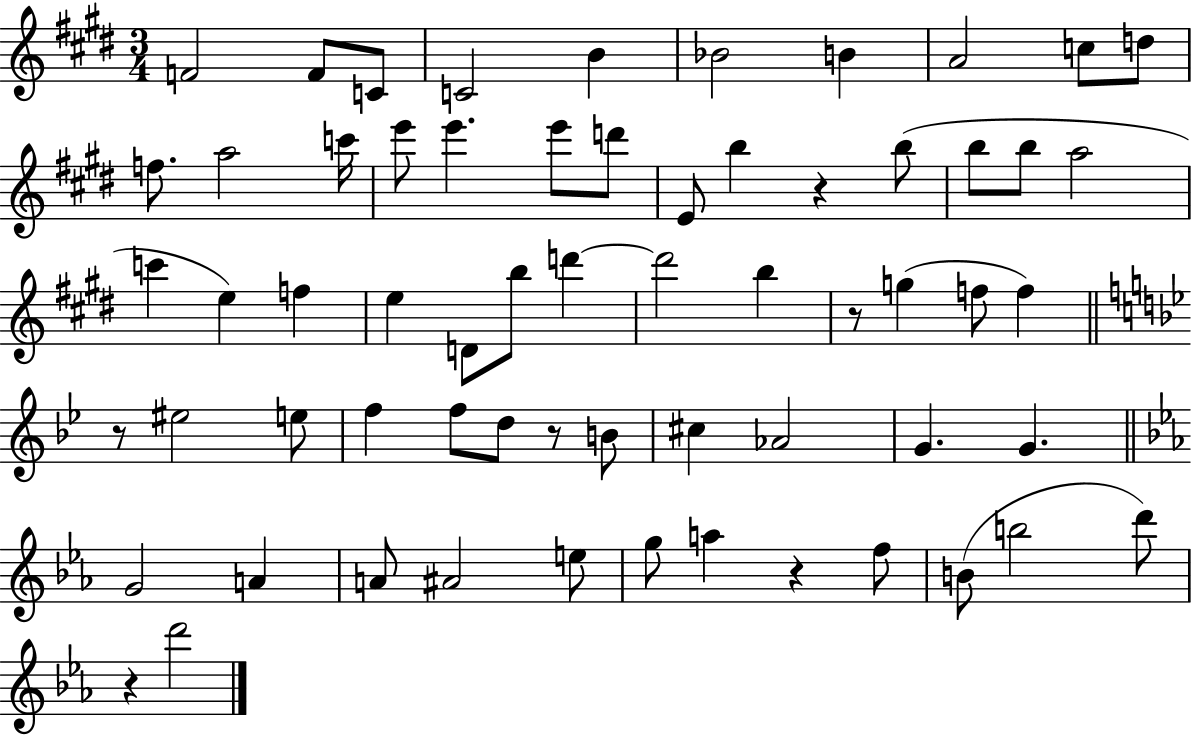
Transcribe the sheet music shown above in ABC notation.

X:1
T:
M:3/4
L:1/8
K:E
=F4 =F =C | =C4 B2 | _B4 =B2 | A4 =c =d |
=f3/2 a4 =c'/2 | e' e'3 e' =d' | E b2 z2 (b | b b a4 |
=c'2 e2) =f2 | e2 =D b =d'2- | =d'4 b2 | z (=g2 =f =f2) ||
K:Bb
z ^e4 =e | f2 f d z =B | ^c2 _A4 | G3 G3 ||
K:Eb
G4 =A2 | =A ^A4 =e | g =a2 z2 f | (=B =b4 d') |
z2 d'4 |]